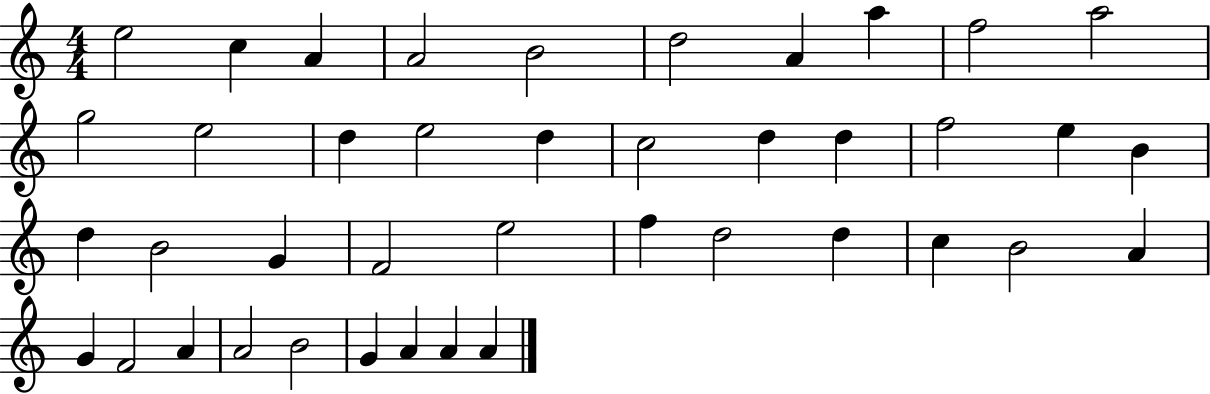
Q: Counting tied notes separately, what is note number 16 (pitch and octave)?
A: C5